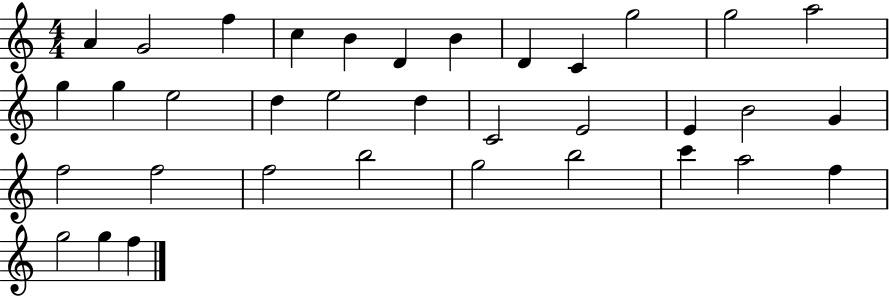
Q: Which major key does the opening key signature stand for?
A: C major